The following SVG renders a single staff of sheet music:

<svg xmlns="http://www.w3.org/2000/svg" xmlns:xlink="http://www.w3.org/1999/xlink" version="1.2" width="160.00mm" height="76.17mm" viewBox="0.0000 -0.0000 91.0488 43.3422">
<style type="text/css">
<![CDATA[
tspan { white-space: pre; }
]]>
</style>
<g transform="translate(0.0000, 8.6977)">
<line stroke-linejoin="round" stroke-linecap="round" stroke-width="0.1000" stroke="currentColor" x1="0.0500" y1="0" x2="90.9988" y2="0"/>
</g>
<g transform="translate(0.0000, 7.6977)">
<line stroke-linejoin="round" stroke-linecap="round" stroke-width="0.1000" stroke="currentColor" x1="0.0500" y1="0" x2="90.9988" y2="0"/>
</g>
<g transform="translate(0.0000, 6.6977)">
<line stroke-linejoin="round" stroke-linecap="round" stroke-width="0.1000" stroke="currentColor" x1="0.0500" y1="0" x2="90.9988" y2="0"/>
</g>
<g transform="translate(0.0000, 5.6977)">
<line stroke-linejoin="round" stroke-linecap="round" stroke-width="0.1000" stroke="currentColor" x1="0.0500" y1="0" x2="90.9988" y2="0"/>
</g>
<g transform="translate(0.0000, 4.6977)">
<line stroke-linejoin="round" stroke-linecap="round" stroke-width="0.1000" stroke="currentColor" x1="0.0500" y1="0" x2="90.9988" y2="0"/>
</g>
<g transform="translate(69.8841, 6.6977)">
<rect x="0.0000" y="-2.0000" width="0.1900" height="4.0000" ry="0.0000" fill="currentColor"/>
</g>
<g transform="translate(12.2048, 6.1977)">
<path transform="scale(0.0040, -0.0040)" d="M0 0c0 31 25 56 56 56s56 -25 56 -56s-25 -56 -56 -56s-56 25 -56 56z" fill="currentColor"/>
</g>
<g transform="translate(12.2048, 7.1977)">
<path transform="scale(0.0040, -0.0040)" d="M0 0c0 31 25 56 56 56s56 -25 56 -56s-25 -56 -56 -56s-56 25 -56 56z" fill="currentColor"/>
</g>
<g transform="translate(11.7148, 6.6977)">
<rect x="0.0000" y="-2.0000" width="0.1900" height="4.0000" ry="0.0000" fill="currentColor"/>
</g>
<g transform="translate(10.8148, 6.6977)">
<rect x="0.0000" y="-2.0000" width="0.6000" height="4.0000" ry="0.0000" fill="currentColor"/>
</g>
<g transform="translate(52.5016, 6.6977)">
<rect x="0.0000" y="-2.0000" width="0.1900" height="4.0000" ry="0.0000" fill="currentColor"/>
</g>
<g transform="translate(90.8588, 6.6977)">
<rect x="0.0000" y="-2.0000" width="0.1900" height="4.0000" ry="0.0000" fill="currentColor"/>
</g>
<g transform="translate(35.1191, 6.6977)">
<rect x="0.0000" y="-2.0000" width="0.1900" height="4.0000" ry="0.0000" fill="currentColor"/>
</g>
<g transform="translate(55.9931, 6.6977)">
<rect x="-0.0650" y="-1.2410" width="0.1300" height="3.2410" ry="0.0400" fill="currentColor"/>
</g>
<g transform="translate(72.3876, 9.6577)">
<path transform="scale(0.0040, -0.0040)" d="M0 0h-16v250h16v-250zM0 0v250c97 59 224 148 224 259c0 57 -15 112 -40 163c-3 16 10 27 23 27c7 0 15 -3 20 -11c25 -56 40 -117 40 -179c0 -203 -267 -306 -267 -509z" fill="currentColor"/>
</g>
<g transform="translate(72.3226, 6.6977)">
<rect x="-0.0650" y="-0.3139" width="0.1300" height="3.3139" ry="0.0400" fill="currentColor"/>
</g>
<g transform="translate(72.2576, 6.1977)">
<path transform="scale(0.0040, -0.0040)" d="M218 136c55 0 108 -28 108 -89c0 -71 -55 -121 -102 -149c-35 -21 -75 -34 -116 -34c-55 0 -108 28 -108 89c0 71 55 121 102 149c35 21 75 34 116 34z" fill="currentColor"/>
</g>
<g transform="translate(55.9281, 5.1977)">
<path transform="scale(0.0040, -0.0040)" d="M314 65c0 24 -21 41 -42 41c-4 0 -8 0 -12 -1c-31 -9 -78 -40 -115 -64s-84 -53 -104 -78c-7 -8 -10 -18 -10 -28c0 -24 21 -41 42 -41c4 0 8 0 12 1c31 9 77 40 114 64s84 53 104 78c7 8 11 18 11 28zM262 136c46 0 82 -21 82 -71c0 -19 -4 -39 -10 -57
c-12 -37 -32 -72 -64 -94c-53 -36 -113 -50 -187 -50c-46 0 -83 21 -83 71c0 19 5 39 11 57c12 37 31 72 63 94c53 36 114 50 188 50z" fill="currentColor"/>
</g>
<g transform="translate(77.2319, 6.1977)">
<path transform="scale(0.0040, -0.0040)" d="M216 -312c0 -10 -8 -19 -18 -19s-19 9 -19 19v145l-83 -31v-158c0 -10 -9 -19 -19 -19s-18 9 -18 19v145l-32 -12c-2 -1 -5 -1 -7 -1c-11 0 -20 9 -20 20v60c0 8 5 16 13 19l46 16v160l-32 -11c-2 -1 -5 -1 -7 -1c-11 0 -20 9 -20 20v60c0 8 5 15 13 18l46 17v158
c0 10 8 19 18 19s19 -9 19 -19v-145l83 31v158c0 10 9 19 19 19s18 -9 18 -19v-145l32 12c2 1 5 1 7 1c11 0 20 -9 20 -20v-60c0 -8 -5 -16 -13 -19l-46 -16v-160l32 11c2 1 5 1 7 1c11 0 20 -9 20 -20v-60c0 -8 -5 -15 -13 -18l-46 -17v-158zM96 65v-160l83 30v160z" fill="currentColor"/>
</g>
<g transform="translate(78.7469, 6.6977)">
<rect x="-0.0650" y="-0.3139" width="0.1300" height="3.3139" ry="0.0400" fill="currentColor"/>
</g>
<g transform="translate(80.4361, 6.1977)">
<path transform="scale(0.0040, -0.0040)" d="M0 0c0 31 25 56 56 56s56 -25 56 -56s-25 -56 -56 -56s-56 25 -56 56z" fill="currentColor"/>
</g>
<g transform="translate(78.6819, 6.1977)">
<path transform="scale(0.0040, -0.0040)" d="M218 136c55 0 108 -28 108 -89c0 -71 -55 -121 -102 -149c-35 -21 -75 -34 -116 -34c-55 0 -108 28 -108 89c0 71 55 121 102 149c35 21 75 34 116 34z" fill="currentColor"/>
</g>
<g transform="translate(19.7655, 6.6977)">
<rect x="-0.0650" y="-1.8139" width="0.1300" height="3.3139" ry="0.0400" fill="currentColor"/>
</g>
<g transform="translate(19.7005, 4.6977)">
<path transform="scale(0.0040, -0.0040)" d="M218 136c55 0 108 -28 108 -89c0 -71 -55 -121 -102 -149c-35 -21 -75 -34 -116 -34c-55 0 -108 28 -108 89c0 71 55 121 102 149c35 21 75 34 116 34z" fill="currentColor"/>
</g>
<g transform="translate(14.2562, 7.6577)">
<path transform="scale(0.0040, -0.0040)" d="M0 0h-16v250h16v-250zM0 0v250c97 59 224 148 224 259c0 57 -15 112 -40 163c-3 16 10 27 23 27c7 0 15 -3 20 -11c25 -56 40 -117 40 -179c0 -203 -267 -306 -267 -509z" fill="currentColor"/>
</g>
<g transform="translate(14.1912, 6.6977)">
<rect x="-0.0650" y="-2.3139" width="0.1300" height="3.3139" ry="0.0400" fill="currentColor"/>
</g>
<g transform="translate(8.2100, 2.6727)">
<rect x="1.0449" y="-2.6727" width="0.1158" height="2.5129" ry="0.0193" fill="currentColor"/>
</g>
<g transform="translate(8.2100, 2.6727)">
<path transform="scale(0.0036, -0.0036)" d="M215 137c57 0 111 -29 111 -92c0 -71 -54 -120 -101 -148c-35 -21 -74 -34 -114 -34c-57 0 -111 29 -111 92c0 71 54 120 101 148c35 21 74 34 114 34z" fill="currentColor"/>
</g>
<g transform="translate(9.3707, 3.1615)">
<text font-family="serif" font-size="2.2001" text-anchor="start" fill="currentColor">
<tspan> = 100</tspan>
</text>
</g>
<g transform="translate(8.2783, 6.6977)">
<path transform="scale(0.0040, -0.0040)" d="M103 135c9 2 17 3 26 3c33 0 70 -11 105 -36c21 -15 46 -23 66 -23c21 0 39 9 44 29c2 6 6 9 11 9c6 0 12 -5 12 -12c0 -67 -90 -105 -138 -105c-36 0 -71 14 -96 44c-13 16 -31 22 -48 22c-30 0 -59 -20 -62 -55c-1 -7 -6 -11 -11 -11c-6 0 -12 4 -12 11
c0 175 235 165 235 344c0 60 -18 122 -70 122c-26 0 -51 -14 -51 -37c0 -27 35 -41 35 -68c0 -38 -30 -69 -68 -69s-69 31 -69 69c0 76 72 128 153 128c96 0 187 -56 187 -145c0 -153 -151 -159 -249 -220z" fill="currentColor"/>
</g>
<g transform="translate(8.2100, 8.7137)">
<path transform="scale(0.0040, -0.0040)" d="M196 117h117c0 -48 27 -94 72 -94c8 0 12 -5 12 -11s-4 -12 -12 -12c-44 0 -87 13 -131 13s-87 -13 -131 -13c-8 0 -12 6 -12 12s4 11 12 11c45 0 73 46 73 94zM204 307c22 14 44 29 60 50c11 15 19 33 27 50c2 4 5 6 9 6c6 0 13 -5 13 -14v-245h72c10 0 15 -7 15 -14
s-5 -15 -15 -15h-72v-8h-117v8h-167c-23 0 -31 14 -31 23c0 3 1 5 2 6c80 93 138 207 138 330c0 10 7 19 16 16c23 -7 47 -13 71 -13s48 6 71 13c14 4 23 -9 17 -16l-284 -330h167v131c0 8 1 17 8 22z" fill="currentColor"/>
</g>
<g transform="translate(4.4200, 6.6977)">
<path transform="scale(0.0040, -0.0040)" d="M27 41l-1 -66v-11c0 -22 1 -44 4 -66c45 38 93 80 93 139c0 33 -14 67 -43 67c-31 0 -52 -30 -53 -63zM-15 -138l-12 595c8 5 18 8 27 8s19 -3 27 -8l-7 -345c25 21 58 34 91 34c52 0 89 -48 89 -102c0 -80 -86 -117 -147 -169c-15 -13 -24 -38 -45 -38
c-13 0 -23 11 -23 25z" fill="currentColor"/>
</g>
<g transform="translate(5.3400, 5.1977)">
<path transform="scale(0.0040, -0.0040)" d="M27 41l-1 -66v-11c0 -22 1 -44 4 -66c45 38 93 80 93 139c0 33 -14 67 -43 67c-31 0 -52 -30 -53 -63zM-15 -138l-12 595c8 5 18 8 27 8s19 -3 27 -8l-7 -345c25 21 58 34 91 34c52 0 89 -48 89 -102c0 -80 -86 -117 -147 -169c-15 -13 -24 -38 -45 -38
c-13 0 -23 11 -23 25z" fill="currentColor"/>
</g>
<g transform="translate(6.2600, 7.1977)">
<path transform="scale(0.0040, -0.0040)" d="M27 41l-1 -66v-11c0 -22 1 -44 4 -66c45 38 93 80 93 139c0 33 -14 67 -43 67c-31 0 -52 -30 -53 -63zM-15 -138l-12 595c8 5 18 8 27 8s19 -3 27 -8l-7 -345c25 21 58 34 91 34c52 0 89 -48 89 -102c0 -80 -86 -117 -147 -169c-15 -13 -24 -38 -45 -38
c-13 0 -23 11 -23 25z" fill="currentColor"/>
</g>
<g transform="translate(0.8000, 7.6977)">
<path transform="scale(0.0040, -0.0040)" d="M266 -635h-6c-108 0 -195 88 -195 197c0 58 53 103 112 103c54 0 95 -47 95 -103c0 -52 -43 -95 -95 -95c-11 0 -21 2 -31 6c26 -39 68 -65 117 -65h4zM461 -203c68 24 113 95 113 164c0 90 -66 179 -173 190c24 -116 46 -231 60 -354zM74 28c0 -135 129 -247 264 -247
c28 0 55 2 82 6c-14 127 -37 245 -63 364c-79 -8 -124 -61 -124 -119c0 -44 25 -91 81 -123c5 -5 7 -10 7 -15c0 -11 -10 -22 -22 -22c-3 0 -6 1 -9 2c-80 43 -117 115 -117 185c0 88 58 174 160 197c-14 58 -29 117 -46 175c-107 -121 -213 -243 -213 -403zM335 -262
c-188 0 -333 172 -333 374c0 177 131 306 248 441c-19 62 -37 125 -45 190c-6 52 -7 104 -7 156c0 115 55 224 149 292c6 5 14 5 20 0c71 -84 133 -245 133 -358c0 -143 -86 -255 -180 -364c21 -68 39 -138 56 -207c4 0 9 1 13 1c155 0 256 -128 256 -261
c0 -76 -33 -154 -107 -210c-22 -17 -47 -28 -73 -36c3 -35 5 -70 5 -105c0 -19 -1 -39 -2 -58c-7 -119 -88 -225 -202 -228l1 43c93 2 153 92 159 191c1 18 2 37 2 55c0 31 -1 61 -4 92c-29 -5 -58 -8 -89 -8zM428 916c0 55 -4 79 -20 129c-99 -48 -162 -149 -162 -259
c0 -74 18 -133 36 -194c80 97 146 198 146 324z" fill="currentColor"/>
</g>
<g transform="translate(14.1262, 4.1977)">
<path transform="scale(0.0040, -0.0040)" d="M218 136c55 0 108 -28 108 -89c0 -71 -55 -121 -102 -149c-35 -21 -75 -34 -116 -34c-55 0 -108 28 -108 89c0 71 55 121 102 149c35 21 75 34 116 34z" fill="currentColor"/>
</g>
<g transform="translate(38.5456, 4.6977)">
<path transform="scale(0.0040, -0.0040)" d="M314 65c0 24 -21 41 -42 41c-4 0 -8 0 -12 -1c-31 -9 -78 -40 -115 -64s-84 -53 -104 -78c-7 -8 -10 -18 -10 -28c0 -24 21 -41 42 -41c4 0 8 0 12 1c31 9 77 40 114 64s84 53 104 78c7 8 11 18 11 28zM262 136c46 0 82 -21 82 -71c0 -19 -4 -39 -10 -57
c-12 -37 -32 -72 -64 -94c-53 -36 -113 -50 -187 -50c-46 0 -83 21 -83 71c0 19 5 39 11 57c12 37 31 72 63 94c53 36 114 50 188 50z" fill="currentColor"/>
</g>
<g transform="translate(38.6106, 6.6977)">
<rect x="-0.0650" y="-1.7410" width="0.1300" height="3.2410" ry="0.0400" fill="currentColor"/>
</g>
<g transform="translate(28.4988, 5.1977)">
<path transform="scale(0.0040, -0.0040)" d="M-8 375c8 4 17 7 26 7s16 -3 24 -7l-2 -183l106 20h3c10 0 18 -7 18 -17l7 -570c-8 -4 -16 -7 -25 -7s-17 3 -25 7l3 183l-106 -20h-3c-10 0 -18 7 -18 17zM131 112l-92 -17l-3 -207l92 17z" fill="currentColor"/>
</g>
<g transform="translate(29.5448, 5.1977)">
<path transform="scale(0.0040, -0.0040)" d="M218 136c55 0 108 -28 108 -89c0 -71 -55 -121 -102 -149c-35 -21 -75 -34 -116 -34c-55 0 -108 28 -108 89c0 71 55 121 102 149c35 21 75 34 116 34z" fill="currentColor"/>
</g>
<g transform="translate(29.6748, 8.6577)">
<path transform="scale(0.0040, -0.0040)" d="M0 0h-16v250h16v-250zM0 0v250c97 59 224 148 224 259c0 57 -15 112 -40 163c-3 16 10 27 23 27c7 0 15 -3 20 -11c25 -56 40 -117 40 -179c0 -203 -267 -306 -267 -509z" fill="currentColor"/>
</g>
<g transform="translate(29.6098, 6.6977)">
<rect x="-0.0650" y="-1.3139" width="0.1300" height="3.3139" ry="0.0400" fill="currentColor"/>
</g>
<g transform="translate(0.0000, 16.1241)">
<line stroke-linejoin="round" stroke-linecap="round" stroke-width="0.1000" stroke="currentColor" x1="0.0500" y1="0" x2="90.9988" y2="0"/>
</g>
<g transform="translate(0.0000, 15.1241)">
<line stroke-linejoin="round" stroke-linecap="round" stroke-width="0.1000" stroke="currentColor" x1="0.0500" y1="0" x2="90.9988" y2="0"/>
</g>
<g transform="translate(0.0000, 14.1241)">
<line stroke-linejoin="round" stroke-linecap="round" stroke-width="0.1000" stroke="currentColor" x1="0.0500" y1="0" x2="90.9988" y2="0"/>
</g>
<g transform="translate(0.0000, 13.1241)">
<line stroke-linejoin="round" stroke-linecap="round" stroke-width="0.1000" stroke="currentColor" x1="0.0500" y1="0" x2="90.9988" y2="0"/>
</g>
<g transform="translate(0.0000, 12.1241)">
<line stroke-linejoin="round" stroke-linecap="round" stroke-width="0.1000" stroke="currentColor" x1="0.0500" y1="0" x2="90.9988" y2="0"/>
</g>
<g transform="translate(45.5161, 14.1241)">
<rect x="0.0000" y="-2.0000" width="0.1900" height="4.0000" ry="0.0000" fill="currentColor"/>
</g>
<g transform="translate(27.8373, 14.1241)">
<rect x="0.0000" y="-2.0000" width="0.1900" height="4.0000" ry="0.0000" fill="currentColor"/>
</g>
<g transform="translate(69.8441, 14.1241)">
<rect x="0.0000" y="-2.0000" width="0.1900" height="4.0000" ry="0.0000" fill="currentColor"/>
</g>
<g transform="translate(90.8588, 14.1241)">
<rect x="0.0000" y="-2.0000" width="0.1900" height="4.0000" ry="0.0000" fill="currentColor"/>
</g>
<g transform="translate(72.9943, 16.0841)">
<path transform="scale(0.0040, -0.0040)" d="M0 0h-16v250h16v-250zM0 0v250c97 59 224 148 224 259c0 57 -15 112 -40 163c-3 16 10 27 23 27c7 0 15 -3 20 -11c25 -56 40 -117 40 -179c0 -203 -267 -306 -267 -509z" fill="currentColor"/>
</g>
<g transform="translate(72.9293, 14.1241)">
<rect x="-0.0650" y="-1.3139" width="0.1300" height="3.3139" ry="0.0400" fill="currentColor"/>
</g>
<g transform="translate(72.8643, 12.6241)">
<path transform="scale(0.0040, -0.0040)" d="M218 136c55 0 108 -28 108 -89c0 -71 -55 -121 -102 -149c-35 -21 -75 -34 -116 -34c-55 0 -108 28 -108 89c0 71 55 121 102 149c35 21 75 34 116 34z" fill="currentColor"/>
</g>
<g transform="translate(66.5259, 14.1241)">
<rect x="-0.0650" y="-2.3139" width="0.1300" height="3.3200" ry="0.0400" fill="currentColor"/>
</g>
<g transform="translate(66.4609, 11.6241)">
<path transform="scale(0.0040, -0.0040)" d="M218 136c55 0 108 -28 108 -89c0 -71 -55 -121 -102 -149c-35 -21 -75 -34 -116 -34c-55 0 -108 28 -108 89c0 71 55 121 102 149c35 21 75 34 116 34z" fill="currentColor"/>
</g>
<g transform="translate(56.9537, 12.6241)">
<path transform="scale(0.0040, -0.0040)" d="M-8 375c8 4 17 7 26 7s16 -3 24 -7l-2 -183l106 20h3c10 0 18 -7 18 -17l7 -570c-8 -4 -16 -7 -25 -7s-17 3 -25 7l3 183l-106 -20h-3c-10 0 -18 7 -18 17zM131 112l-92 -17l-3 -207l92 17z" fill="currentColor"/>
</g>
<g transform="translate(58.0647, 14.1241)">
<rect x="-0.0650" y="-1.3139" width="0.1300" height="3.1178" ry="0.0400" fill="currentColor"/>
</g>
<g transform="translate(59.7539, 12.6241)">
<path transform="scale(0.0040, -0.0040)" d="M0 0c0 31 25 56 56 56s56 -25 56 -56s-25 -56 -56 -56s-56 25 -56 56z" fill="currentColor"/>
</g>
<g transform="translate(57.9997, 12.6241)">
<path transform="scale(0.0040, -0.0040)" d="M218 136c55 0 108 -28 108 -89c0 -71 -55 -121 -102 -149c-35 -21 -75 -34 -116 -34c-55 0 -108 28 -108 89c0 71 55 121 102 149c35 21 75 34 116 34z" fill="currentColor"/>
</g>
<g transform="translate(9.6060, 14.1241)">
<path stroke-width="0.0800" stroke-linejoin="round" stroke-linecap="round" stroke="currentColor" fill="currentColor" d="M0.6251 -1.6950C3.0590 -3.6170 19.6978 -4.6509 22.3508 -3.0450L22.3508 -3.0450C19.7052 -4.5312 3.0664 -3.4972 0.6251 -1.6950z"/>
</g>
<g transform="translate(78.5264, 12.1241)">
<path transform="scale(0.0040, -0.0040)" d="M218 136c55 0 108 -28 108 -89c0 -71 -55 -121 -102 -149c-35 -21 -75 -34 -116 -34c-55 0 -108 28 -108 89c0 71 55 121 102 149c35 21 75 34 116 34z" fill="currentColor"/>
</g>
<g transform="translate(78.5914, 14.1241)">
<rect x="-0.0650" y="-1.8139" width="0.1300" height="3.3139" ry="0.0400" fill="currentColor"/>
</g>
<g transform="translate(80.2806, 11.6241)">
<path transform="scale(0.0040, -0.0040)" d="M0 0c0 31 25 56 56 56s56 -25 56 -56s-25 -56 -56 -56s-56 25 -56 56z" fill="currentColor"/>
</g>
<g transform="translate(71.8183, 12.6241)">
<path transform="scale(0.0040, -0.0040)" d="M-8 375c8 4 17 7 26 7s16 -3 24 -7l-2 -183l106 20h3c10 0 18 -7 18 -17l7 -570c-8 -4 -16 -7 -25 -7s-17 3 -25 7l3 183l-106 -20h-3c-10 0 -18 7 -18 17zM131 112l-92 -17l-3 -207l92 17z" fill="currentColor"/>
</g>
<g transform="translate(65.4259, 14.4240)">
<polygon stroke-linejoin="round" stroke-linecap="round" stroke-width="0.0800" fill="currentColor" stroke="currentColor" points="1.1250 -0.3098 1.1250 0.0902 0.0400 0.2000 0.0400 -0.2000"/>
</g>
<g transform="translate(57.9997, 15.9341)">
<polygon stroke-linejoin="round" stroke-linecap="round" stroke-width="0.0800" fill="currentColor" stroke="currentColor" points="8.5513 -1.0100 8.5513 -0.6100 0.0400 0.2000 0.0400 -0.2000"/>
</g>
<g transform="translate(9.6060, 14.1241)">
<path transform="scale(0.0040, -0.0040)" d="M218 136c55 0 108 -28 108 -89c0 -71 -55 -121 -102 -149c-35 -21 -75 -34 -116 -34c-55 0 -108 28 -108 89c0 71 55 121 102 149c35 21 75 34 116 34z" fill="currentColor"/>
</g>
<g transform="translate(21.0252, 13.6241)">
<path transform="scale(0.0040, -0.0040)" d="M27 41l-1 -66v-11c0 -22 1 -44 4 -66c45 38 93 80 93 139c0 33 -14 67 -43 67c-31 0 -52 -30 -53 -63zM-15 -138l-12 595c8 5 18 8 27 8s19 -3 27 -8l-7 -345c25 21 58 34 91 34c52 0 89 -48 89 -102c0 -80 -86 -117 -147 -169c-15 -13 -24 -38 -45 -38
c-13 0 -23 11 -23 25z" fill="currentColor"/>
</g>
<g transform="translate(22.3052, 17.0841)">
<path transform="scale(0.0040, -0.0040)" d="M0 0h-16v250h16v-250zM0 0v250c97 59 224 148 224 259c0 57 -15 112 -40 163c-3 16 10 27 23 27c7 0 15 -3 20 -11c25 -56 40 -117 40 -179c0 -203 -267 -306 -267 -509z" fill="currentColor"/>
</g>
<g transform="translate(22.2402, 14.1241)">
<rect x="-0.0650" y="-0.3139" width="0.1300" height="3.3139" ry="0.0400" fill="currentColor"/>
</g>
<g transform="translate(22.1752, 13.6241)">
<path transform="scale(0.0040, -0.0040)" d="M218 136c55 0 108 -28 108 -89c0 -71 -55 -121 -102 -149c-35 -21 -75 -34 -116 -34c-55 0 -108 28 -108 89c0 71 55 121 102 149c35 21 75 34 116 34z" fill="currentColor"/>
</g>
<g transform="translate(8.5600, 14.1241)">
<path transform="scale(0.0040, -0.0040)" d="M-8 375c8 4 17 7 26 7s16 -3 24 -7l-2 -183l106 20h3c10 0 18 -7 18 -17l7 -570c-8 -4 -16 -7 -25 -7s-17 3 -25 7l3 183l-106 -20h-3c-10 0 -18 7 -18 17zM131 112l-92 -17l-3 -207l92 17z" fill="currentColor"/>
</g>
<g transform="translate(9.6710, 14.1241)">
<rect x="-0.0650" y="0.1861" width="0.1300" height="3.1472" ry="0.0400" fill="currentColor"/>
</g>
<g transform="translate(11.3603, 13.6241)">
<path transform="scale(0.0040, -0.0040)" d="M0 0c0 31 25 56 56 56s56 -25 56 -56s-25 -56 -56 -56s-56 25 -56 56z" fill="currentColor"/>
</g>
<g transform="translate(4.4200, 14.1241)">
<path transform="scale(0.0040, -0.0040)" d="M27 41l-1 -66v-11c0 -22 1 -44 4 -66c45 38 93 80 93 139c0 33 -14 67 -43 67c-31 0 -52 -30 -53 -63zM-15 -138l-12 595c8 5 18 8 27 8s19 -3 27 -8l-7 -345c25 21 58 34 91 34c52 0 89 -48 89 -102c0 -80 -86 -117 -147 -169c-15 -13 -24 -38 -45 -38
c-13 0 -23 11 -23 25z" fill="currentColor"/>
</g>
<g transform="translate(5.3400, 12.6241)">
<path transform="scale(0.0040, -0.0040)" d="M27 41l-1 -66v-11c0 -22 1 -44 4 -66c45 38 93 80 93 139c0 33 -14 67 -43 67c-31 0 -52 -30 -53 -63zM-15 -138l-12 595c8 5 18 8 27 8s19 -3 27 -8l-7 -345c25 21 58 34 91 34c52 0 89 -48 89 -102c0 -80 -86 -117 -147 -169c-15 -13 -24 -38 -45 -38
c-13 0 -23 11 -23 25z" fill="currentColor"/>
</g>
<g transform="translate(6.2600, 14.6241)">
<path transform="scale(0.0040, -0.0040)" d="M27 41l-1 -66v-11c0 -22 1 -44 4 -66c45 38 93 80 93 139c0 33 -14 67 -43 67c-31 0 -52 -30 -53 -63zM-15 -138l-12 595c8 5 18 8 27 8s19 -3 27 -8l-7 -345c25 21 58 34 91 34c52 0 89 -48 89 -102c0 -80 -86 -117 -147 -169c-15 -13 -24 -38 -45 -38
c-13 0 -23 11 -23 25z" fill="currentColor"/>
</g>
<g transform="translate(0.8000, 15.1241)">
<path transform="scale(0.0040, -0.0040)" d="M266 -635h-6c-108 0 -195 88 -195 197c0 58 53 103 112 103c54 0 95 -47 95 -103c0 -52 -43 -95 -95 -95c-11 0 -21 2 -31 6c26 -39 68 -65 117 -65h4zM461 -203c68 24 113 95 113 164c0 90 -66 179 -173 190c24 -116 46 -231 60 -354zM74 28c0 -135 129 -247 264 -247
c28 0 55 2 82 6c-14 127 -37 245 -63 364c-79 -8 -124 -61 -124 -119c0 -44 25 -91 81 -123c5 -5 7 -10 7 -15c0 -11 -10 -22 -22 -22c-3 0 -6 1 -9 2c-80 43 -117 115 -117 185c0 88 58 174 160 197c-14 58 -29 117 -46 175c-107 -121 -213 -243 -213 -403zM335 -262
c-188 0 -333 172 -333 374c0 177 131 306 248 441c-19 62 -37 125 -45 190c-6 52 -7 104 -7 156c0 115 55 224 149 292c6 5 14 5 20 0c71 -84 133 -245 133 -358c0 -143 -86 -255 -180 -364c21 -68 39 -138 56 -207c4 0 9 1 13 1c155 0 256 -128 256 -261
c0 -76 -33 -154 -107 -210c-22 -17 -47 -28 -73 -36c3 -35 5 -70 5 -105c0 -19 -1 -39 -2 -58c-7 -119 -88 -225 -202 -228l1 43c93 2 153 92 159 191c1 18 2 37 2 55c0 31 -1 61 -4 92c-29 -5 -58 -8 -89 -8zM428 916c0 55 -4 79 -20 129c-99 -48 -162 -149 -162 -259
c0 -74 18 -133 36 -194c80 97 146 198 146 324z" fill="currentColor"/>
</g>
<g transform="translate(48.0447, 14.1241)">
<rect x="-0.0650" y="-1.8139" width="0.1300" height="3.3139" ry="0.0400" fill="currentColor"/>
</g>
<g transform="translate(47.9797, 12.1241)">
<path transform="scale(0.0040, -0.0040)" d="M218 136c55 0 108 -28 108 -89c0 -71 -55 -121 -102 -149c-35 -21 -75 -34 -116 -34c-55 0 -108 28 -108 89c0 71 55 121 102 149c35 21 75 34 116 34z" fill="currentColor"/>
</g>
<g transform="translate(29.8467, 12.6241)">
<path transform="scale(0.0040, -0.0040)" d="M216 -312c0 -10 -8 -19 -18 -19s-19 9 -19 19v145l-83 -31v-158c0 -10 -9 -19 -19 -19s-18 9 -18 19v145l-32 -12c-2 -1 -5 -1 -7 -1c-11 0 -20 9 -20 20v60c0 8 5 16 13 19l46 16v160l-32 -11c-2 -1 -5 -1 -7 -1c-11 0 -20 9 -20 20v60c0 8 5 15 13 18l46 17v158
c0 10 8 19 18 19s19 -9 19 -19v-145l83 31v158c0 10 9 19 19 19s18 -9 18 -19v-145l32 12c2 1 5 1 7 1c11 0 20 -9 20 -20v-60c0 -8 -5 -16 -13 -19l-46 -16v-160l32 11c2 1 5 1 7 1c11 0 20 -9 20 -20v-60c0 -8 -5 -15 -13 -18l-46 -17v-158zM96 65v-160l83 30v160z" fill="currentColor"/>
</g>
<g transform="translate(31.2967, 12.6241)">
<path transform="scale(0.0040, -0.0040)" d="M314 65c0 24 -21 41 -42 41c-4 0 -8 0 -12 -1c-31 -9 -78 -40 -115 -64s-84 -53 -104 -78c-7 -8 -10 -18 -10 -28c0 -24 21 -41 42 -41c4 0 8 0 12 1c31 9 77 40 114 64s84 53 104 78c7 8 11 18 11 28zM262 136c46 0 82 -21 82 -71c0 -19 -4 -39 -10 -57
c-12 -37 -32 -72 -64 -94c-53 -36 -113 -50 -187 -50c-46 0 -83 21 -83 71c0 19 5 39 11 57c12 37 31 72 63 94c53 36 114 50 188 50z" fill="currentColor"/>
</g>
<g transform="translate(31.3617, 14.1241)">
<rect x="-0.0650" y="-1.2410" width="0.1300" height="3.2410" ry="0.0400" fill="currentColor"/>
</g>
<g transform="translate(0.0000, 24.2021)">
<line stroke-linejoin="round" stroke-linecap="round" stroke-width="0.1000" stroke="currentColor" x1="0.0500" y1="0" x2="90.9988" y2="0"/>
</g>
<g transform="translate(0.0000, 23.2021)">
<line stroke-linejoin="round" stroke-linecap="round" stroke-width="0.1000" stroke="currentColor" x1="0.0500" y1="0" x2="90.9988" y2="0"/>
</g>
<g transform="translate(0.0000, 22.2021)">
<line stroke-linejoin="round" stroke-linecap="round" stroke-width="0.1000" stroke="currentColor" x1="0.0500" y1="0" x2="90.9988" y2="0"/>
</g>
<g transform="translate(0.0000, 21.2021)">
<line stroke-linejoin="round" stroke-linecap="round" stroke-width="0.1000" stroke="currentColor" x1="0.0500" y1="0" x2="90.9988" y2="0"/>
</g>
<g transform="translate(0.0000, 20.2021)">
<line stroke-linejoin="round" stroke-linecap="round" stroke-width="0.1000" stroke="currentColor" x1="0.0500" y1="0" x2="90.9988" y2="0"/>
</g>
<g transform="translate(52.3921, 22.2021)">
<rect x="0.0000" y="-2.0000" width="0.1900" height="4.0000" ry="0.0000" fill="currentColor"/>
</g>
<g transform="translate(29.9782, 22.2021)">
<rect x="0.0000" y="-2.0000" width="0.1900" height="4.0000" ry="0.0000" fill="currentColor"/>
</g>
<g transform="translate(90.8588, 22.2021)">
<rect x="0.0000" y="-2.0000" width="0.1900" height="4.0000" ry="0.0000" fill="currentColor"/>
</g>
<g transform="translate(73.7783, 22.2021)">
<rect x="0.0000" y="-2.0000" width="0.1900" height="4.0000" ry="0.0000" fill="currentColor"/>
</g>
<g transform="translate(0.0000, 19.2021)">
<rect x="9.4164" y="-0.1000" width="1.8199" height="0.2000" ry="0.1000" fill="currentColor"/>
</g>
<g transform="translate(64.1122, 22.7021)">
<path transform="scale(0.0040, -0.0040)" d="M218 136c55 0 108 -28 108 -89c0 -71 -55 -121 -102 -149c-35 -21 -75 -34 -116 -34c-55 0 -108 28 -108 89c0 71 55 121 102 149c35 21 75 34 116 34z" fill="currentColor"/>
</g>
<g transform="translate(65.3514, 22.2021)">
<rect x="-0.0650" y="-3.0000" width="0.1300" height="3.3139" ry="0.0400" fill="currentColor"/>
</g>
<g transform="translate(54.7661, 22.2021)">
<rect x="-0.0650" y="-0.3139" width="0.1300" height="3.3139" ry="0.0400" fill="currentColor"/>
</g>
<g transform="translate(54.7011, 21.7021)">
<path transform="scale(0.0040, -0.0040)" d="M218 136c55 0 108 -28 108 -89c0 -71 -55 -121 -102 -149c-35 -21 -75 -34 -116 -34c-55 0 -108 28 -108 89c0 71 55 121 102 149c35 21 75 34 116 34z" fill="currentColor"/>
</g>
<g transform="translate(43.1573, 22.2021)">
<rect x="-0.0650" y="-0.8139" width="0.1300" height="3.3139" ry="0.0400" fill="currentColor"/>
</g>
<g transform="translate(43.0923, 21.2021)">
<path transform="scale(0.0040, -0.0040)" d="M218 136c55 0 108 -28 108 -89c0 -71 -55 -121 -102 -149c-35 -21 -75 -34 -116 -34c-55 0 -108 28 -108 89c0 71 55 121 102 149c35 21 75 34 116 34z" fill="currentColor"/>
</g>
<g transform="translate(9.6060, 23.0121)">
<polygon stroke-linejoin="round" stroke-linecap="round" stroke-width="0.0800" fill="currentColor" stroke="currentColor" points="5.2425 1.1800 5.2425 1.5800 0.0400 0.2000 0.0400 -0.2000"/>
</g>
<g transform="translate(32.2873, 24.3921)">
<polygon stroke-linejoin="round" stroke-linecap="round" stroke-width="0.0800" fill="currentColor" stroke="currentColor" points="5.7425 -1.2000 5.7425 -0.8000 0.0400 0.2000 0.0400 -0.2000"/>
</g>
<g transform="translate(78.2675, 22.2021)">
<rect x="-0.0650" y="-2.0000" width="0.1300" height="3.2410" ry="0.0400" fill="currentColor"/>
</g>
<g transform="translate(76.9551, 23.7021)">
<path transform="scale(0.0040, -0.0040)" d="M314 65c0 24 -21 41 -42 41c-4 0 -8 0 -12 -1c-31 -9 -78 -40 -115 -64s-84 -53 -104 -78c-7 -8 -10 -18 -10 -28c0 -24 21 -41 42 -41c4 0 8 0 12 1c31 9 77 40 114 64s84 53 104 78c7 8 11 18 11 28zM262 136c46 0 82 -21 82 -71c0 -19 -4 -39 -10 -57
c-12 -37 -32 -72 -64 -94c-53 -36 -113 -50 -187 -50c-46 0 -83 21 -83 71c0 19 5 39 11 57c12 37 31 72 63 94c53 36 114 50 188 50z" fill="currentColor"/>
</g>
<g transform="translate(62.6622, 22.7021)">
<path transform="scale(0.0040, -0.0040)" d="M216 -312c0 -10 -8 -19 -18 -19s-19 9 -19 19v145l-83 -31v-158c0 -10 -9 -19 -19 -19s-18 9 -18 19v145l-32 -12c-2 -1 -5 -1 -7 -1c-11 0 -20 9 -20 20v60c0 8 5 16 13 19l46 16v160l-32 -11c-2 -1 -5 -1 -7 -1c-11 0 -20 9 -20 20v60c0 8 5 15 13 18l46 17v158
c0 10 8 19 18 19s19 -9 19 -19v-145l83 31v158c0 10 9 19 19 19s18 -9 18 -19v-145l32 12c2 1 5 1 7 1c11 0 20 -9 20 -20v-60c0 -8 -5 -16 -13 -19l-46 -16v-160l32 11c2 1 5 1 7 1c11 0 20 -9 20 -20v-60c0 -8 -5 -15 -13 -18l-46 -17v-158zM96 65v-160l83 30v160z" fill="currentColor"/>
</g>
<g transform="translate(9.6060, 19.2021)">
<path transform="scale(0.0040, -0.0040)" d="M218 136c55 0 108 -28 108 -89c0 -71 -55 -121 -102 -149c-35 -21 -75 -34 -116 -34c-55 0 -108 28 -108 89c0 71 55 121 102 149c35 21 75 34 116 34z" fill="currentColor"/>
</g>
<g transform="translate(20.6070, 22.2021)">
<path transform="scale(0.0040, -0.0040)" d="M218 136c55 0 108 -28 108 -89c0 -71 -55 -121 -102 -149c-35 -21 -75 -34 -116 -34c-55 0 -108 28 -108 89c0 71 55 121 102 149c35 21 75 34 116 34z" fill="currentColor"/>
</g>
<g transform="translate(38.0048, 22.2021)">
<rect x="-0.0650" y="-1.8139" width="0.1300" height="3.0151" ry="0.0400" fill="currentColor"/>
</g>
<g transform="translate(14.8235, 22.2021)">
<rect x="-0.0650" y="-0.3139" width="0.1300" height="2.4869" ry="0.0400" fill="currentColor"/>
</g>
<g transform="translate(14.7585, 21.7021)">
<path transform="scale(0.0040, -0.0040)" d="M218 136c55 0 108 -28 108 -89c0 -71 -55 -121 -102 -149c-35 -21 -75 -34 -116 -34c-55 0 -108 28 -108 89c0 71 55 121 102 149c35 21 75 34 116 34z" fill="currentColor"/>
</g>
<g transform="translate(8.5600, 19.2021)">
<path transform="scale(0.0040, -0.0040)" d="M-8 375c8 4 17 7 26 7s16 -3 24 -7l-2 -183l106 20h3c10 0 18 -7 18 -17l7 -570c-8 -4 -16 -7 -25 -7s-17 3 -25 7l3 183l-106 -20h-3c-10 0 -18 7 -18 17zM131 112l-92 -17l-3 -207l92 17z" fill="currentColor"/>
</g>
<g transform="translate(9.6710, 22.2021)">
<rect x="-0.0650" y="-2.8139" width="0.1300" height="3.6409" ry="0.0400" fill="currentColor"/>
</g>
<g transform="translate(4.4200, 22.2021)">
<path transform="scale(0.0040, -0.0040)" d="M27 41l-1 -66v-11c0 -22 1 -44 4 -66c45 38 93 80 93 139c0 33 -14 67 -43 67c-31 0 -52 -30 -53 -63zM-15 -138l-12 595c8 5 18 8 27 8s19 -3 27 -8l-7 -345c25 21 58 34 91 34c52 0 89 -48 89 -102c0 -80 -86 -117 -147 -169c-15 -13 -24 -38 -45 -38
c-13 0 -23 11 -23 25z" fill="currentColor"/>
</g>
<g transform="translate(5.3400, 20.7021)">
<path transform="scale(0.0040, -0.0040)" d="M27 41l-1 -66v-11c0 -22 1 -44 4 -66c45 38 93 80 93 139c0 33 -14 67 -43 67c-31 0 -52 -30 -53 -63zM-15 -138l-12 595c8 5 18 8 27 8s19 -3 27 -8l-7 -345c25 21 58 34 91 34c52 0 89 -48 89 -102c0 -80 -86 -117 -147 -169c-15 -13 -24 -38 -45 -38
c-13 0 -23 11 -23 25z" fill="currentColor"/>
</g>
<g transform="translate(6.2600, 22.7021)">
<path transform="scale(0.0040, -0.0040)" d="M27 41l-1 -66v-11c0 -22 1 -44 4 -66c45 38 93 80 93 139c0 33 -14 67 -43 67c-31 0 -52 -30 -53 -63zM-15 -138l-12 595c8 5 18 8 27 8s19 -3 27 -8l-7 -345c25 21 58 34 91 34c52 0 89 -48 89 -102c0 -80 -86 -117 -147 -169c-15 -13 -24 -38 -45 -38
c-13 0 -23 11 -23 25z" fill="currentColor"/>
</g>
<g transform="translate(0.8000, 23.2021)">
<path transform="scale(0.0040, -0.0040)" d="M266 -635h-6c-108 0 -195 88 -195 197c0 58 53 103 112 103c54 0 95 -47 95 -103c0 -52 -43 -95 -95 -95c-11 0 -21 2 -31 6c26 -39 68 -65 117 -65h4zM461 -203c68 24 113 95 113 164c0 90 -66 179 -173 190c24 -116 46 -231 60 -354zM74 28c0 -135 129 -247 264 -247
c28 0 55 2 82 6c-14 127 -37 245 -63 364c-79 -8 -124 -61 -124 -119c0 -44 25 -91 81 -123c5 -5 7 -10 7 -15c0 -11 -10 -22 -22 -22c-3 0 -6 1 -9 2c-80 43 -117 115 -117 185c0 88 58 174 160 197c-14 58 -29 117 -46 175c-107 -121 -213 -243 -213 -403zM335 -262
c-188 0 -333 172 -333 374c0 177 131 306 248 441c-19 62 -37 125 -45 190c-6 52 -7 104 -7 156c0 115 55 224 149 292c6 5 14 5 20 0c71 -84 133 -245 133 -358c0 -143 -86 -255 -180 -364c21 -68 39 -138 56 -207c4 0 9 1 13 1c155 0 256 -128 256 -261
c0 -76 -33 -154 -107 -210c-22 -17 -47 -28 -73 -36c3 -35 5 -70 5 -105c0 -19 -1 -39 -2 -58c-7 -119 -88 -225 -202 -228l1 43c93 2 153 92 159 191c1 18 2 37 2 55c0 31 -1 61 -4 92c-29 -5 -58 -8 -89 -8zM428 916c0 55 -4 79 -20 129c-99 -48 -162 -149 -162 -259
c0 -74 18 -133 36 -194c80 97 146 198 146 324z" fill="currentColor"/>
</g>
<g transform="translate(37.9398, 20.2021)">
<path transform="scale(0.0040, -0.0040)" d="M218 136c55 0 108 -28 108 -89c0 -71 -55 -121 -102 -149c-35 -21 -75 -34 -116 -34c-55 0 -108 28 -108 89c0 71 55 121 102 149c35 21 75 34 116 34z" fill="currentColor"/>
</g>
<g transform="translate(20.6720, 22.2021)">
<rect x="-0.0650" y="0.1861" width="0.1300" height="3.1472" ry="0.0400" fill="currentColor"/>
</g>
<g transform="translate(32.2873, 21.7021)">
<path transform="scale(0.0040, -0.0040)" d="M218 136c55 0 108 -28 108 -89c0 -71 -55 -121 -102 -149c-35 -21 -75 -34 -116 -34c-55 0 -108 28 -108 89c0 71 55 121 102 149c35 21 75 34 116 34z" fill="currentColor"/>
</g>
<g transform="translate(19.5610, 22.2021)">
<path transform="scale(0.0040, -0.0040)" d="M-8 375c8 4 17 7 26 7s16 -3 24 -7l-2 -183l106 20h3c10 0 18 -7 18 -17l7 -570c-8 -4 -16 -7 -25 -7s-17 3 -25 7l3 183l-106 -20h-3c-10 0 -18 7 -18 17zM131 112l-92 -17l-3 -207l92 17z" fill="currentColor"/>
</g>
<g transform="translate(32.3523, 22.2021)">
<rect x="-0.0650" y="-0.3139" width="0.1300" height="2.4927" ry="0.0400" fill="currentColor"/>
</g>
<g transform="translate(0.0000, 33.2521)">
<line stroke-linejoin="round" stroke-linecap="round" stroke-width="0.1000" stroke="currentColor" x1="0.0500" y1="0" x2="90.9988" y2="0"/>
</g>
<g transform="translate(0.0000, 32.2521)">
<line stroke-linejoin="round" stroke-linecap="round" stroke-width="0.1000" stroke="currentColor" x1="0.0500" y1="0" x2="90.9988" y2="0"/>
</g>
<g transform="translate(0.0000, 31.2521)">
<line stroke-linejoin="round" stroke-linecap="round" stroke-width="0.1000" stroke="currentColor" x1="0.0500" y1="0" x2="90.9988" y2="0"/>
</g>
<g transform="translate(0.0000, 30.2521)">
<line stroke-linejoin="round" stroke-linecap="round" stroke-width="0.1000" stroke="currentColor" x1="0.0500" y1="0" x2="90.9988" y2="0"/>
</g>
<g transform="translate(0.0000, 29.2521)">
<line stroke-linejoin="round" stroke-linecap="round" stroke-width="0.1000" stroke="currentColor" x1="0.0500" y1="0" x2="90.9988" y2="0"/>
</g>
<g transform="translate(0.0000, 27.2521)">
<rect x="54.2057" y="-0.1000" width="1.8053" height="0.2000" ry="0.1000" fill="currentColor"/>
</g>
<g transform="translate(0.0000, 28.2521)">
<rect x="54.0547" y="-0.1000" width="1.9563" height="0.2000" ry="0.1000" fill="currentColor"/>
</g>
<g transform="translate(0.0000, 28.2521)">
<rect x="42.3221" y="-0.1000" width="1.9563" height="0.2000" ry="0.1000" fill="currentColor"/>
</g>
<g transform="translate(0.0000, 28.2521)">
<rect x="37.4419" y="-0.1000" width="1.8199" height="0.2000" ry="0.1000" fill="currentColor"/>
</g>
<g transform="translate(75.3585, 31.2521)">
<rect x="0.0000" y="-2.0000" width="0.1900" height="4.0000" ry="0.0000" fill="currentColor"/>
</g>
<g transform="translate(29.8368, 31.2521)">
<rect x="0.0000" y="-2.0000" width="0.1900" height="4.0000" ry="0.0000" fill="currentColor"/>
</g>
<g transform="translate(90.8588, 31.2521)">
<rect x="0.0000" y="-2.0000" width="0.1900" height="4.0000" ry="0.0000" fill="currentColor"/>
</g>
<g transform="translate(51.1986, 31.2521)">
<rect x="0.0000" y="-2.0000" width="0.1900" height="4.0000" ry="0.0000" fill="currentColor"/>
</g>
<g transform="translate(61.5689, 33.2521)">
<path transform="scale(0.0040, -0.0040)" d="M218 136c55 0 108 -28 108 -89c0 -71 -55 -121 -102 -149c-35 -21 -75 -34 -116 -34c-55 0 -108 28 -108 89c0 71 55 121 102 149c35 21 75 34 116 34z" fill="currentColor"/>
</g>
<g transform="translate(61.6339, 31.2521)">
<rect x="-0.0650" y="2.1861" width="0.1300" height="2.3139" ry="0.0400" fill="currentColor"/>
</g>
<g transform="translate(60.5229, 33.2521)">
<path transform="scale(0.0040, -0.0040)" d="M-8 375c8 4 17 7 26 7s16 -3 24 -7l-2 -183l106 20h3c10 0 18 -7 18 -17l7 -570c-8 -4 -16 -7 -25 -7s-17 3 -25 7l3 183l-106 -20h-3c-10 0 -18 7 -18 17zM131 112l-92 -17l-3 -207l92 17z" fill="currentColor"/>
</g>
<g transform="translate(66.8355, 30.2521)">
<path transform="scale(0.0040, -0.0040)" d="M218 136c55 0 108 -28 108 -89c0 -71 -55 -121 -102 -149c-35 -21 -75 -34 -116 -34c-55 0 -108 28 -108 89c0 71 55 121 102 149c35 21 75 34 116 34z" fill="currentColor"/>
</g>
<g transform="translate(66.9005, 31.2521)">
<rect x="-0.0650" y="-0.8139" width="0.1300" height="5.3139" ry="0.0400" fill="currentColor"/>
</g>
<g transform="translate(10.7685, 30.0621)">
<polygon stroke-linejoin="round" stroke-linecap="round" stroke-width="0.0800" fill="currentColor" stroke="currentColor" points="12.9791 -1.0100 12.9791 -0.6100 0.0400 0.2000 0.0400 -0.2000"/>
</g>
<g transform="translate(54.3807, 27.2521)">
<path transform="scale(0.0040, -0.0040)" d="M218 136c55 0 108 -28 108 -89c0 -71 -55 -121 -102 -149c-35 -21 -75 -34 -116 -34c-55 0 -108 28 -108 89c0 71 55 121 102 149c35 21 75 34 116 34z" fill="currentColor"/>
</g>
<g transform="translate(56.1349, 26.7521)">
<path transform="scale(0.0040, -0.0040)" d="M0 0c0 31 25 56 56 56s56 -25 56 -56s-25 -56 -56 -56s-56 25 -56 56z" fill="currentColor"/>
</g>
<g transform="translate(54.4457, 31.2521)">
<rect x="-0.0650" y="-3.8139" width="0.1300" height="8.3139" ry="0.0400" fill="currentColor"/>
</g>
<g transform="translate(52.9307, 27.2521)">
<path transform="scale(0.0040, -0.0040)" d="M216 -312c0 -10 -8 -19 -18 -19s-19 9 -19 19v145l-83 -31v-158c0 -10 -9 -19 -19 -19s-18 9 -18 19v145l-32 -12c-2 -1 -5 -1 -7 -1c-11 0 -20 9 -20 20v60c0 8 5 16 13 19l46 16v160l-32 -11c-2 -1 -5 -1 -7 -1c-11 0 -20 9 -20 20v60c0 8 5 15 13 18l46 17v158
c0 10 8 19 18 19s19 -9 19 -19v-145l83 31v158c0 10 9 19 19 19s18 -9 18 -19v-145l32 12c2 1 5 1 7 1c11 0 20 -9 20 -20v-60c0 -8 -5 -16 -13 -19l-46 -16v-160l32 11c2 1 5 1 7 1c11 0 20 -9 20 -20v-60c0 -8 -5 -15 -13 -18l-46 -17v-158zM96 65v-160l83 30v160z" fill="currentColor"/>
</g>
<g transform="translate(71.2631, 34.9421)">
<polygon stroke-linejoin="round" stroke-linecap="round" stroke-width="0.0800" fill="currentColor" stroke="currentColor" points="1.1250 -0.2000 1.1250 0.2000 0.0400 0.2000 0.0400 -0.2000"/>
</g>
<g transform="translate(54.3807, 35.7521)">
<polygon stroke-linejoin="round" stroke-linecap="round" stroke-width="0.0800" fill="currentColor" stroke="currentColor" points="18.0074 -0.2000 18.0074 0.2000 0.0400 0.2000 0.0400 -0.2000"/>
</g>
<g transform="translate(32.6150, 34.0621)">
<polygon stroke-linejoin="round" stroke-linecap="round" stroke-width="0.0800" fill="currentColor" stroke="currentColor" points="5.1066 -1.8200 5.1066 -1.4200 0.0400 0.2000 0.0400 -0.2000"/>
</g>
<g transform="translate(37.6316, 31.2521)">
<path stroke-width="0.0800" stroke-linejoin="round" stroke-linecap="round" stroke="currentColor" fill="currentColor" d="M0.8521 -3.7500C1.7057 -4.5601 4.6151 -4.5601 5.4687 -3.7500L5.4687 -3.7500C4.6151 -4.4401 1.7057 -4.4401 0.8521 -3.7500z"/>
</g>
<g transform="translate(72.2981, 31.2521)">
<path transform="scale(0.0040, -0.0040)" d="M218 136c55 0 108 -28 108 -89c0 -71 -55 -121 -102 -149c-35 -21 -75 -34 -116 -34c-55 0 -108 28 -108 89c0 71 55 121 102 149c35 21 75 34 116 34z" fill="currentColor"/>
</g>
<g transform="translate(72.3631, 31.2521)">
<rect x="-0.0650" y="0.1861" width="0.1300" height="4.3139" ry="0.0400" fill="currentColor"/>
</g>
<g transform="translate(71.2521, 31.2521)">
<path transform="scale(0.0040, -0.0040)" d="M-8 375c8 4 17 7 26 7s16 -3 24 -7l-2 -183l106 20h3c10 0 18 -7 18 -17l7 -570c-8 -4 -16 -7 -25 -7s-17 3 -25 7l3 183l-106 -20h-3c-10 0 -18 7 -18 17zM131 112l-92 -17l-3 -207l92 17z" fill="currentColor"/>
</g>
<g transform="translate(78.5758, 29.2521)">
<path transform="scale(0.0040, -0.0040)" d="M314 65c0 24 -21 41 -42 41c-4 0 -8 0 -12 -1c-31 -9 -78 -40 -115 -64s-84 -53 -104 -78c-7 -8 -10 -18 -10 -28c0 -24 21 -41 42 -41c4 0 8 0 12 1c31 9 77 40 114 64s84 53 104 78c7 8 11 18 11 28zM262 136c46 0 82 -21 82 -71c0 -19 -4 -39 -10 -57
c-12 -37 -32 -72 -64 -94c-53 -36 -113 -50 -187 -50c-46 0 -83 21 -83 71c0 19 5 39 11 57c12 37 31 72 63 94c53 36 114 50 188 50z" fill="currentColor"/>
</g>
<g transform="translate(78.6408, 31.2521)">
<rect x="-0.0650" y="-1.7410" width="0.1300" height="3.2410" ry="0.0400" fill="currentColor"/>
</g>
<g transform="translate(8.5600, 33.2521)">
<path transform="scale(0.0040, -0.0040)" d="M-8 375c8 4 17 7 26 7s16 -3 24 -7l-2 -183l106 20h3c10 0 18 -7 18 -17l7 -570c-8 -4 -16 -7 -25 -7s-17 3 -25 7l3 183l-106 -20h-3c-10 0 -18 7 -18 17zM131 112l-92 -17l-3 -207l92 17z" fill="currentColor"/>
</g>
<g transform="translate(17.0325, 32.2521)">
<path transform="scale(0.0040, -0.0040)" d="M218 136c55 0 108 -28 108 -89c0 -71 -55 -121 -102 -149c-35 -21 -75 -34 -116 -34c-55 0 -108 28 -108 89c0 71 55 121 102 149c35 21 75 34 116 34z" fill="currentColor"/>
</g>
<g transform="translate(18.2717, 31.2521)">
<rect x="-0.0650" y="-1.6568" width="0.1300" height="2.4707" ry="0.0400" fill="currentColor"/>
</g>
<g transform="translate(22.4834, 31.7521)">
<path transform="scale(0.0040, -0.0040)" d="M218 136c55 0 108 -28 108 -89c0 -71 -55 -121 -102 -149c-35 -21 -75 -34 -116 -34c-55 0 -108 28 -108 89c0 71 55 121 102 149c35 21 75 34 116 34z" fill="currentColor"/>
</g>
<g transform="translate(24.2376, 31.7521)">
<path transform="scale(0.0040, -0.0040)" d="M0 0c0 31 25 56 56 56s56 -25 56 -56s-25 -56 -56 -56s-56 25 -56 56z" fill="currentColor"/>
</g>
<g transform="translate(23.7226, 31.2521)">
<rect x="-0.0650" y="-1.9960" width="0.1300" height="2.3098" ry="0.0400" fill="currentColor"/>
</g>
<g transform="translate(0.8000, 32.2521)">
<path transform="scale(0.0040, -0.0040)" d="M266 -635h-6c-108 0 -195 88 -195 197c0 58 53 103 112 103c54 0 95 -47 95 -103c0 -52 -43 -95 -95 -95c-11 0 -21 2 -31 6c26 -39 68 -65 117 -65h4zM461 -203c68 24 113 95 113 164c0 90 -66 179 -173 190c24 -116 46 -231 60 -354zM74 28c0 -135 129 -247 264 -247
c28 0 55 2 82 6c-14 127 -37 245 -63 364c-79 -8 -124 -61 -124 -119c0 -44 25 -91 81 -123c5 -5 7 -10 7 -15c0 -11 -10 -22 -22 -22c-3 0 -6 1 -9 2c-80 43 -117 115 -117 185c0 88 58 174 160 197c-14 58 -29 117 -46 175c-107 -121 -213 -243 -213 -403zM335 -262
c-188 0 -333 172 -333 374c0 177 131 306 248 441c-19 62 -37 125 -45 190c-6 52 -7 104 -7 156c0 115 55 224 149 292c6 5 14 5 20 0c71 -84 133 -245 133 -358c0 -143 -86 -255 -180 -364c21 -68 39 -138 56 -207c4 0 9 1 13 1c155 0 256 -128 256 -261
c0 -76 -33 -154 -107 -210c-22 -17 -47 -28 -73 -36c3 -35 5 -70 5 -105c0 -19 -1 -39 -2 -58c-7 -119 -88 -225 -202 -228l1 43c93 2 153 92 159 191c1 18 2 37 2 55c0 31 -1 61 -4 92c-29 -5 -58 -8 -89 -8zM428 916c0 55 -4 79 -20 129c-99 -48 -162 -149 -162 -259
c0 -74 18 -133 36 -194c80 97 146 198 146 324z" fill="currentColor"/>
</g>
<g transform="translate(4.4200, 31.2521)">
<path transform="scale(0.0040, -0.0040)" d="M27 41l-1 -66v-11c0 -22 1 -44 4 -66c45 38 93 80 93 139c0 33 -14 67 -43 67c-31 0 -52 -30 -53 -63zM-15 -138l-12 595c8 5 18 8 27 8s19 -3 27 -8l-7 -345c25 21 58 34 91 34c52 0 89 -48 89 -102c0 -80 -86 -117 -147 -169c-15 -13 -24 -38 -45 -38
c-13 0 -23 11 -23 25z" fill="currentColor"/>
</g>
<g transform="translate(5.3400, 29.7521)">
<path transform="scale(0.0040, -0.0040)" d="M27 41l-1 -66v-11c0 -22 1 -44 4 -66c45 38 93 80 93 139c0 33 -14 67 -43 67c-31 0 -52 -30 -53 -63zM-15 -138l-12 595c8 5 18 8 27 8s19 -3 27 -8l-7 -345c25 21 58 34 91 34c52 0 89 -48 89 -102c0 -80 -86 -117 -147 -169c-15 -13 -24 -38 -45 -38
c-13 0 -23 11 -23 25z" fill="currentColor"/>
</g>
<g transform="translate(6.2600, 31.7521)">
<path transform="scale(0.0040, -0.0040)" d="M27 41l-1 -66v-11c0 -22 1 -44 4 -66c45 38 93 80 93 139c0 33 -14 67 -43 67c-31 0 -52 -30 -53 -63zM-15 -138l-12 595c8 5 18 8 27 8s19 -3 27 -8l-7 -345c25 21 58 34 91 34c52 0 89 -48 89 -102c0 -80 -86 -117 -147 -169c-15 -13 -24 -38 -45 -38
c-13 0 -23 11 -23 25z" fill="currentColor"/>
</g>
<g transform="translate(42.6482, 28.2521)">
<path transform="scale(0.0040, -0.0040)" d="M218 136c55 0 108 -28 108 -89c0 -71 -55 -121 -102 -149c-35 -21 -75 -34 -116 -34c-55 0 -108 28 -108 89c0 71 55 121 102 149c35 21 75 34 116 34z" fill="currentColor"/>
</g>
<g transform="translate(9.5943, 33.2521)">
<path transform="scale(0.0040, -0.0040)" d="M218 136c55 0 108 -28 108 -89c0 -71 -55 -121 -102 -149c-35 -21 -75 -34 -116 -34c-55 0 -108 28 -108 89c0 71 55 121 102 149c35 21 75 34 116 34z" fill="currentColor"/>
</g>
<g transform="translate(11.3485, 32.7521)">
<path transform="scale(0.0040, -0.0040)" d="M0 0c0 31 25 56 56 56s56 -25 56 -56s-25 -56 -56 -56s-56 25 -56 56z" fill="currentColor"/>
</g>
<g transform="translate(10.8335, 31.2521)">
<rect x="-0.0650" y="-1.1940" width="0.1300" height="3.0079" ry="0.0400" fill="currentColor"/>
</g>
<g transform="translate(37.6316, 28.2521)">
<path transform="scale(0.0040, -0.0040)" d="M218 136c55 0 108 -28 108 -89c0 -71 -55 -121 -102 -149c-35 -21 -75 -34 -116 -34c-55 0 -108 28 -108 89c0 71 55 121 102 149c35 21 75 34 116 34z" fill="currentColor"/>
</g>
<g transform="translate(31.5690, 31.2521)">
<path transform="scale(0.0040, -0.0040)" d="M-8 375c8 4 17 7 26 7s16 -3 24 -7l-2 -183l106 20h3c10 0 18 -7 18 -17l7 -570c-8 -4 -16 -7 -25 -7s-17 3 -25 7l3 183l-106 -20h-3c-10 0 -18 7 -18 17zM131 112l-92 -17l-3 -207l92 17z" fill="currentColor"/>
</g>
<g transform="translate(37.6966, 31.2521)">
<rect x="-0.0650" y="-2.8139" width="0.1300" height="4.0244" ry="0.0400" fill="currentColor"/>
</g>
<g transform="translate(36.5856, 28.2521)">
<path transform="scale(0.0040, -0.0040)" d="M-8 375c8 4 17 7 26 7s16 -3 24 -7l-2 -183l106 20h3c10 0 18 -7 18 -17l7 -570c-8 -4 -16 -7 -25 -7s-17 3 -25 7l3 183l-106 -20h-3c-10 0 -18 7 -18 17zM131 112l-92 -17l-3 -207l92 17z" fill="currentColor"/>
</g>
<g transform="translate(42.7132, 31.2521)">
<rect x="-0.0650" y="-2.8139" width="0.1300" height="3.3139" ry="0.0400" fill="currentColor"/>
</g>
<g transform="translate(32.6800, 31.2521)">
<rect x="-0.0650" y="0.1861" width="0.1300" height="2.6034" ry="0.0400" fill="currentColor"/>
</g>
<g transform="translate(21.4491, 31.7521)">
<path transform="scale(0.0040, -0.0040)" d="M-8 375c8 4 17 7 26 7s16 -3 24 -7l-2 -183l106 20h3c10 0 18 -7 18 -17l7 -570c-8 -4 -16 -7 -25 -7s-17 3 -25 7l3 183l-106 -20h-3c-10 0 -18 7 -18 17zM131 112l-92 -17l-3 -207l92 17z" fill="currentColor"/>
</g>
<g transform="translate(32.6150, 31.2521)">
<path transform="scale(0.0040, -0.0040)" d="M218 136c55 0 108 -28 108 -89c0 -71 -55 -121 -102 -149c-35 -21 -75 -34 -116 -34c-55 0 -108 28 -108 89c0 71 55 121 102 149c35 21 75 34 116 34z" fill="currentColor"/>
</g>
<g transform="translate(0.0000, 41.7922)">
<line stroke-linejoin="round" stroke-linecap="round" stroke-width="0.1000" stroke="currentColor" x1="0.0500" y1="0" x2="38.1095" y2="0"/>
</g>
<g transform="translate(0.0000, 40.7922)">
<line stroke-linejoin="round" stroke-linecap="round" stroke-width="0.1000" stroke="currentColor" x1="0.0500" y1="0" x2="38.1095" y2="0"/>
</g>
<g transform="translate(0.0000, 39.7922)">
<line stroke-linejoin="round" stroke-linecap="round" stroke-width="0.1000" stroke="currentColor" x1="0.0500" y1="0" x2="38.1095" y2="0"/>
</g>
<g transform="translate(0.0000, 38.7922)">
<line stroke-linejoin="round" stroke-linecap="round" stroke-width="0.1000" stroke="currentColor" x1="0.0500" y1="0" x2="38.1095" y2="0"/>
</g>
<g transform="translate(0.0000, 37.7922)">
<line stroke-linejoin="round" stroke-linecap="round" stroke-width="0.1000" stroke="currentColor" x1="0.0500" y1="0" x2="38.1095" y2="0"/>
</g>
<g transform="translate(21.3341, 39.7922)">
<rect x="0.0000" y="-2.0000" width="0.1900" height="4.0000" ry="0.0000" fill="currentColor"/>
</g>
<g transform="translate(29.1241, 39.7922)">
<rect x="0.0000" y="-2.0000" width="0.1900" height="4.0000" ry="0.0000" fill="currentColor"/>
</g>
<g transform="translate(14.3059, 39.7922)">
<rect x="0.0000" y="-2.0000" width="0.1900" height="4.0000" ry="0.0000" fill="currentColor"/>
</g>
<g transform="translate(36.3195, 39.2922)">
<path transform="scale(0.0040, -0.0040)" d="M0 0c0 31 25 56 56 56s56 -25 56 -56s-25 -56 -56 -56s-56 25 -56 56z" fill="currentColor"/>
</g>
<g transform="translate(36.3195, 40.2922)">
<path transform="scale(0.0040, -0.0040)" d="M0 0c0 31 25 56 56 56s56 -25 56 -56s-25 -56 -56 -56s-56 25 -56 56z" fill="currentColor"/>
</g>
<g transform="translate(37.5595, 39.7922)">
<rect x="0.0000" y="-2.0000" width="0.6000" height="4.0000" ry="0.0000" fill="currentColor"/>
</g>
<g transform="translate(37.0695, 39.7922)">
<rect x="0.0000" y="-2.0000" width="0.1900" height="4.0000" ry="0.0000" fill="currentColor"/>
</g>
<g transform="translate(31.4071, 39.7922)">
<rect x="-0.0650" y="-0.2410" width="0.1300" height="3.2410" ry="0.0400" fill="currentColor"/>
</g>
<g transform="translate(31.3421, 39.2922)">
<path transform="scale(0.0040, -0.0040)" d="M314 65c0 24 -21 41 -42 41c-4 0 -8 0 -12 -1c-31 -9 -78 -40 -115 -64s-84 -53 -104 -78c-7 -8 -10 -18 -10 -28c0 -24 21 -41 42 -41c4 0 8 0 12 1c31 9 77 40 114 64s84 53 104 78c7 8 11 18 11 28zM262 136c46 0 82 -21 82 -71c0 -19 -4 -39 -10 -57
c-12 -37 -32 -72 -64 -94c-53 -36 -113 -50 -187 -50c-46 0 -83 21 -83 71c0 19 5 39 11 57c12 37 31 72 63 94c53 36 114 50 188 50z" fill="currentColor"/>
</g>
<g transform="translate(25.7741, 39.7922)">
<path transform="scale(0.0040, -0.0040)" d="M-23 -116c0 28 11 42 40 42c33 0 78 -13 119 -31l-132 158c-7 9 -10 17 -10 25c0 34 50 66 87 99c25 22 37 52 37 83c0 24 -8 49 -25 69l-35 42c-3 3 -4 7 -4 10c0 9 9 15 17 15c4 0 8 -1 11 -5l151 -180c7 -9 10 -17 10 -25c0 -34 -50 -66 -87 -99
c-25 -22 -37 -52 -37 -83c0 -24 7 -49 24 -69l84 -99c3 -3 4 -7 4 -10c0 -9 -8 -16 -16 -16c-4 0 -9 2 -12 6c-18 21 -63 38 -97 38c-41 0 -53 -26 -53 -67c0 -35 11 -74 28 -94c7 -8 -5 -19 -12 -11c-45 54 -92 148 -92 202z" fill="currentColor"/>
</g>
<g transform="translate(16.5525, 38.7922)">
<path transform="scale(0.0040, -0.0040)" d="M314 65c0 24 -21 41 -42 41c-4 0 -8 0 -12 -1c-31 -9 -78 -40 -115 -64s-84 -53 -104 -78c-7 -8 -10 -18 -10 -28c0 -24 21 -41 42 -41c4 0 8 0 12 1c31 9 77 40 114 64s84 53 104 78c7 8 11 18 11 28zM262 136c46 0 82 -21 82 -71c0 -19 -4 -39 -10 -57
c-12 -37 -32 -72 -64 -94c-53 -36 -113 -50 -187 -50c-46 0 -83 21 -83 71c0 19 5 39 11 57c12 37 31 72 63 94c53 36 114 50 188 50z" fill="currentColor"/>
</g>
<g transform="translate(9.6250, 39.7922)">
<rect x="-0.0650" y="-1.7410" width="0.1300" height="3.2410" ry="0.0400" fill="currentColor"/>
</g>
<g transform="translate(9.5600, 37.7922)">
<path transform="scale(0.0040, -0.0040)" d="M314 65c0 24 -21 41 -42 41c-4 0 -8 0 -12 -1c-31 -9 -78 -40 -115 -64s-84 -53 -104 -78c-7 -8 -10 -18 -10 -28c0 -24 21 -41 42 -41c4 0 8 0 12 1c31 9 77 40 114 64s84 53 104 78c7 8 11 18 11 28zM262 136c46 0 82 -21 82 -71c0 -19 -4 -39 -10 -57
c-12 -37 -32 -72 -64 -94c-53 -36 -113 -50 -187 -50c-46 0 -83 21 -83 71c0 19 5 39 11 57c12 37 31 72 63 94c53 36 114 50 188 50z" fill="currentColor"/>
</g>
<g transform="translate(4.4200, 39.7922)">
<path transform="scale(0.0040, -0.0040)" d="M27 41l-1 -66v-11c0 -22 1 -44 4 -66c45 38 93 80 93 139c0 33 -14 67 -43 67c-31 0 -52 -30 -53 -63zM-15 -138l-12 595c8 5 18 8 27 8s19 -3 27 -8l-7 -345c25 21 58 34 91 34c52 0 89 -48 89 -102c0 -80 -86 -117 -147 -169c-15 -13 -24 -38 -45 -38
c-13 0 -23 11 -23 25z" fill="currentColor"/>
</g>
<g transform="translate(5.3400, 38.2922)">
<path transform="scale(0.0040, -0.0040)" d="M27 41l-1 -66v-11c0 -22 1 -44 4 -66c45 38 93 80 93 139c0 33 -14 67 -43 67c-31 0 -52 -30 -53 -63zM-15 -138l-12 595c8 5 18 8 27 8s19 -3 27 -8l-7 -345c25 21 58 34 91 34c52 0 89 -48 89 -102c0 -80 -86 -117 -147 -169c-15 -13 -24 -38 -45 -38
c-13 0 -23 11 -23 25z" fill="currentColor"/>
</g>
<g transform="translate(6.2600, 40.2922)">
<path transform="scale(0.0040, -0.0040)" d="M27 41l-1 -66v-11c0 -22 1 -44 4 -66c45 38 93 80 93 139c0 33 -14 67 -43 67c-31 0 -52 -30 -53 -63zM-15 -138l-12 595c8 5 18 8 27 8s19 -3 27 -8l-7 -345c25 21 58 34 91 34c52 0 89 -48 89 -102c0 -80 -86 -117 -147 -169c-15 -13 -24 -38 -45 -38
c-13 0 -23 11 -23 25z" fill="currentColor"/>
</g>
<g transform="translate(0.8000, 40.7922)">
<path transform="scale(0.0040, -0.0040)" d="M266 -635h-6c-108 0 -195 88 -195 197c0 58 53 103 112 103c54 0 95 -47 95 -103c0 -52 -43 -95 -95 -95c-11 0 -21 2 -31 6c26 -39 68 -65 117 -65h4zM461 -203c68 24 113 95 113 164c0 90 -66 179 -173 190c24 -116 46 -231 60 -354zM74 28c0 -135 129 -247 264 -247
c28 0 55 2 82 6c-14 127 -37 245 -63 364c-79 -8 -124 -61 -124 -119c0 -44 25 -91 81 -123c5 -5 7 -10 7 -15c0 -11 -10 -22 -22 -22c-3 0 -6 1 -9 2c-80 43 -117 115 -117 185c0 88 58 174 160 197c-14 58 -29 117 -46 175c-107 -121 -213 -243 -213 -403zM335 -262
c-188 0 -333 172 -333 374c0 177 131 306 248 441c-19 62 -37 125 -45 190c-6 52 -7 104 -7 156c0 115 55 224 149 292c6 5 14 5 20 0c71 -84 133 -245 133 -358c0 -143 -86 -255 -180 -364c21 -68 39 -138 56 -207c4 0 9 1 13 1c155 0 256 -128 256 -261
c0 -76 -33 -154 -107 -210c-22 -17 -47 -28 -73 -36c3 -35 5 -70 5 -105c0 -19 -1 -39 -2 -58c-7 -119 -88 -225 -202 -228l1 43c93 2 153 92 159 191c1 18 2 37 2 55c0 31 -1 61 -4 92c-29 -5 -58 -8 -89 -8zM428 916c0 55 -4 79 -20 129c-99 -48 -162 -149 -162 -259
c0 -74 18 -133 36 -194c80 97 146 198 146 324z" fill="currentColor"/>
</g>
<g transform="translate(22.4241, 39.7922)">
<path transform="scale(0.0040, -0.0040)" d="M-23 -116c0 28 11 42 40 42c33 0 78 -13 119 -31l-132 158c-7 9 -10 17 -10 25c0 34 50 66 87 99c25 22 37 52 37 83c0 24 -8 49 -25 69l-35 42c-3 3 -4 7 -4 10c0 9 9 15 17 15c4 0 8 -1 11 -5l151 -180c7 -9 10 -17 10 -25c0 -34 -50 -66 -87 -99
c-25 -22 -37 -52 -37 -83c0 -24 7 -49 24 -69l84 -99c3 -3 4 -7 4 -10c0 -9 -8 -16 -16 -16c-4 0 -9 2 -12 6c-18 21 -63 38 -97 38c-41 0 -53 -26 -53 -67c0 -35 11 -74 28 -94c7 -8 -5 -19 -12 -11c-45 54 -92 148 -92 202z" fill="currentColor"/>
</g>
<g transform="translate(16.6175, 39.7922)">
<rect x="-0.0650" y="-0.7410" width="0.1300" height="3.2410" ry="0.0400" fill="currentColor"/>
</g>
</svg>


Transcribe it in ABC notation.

X:1
T:
M:2/4
L:1/8
Q:1/4=100
K:Eb
|: g f2 =e | f4 | e4 | c ^c3 |
(=B3 _c | ^e4) | f2 =e3/2 g/2 | =e f3 |
=a c =B2 | c f d2 | c2 ^A2 | F4 |
=E3/2 G =A3/2 | =B =a- =a2 | ^c'3/2 =E d =B/2 | f4 |
f4 | d4 | z2 z2 | c4 :|